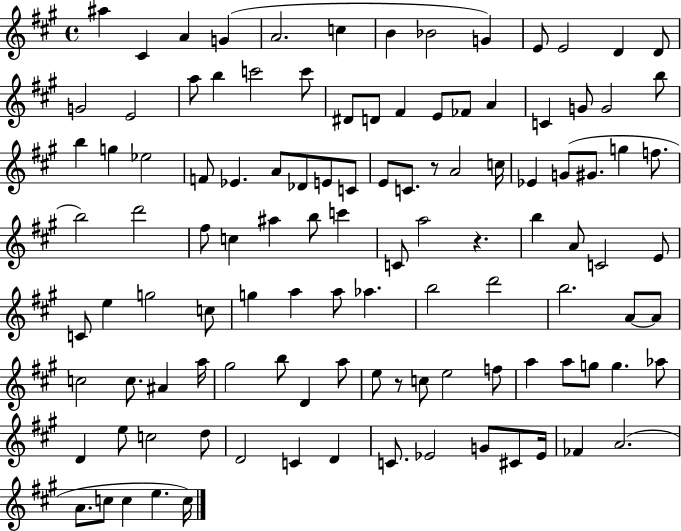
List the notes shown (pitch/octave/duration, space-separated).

A#5/q C#4/q A4/q G4/q A4/h. C5/q B4/q Bb4/h G4/q E4/e E4/h D4/q D4/e G4/h E4/h A5/e B5/q C6/h C6/e D#4/e D4/e F#4/q E4/e Fb4/e A4/q C4/q G4/e G4/h B5/e B5/q G5/q Eb5/h F4/e Eb4/q. A4/e Db4/e E4/e C4/e E4/e C4/e. R/e A4/h C5/s Eb4/q G4/e G#4/e. G5/q F5/e. B5/h D6/h F#5/e C5/q A#5/q B5/e C6/q C4/e A5/h R/q. B5/q A4/e C4/h E4/e C4/e E5/q G5/h C5/e G5/q A5/q A5/e Ab5/q. B5/h D6/h B5/h. A4/e A4/e C5/h C5/e. A#4/q A5/s G#5/h B5/e D4/q A5/e E5/e R/e C5/e E5/h F5/e A5/q A5/e G5/e G5/q. Ab5/e D4/q E5/e C5/h D5/e D4/h C4/q D4/q C4/e. Eb4/h G4/e C#4/e Eb4/s Fb4/q A4/h. A4/e. C5/e C5/q E5/q. C5/s